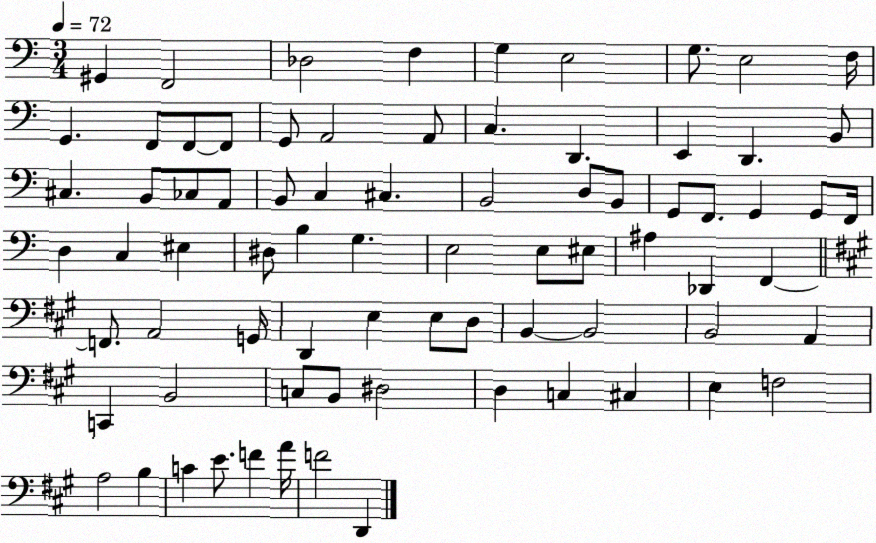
X:1
T:
M:3/4
L:1/8
Q:1/4=72
K:C clef=bass
^G,,2 F,,4 | _D,4 F,2 | G,2 E,4 | G,3/2 E,4 F,/2 |
G,,3 F,, F,,- F,, | G,, A,,4 A,, | C,3 D,,3 | E,,2 D,,3 B,, |
^C,3 B,, _C, A,, | B,, C,2 ^C,3 | B,,4 D, B,, | G,, F,,3/2 G,,2 G,, F,,/2 |
D,2 C,2 ^E,2 | ^D, B,2 G,3 | E,4 E, ^E, | ^A,2 _D,,2 F,,2- ||
K:A clef=bass
=F,,3/2 A,,4 =G,,/2 | D,,2 E,2 E, D, | B,,2- B,,4 | B,,4 A,,2 |
=C,,2 B,,4 | =C, B,, ^D,4 | D,2 =C,2 ^C,2 | E,2 =F,4 |
A,4 B,2 | =C2 E3/2 =F2 A/2 | =F4 D,,2 |]